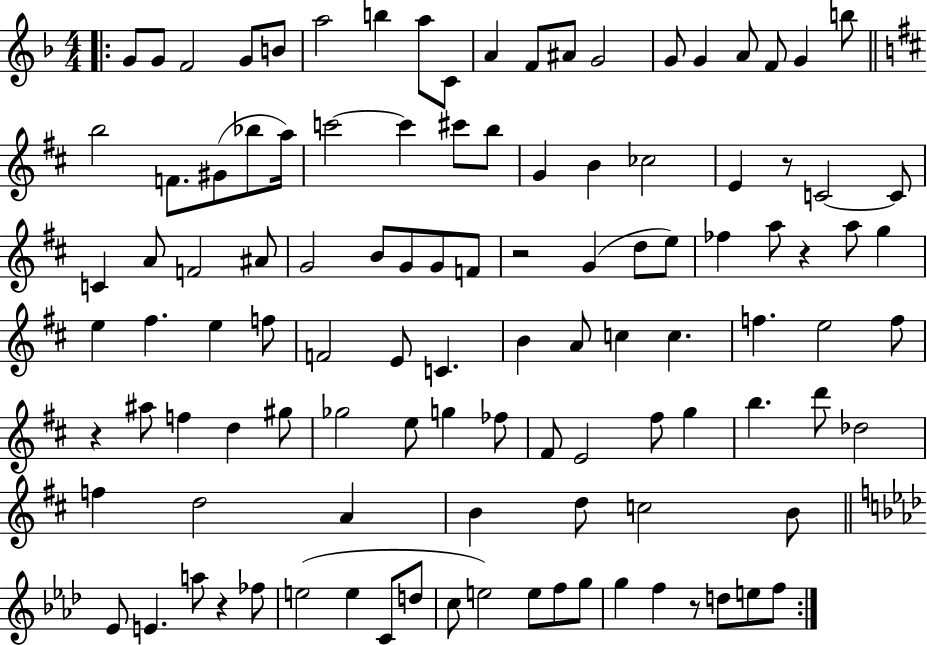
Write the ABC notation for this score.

X:1
T:
M:4/4
L:1/8
K:F
|: G G F4 G =B | a4 =b2 a C | A2 F ^A G4 | G G2 A F G2 =b ||
K:D
b4 =F3/2 (^G _b a/2) | =c'4- =c'2 ^c' b | G2 B2 _c4 | E2 z =C4- =C |
=C2 A =F4 ^A | G4 B G G =F | z4 (G2 d e) | _f2 a z2 a g2 |
e2 f3 e2 =f | =F4 E =C3 | B2 A =c2 =c3 | =f3 e4 =f |
z2 ^a =f2 d2 ^g | _g4 e =g2 _f | F E4 f g2 | b3 d' _d4 |
=f2 d4 A2 | B2 d =c4 B ||
K:Fm
E =E3 =a z2 _f | (=e4 =e2 C =d | c =e4) =e f g | g2 f2 z =d =e f :|